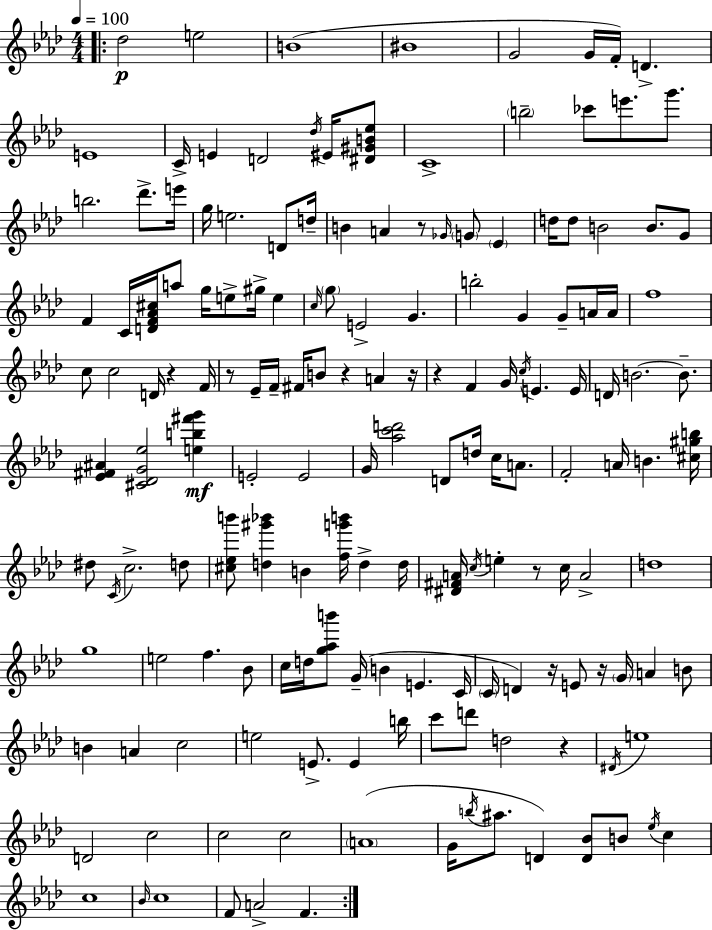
X:1
T:
M:4/4
L:1/8
Q:1/4=100
K:Ab
|: !p!d4 =e4 | (=B8 | ^B8 | G4 G/2 .F/2) !accent!=D3 |
=E8 | !accent!C/2 =E2 =D4 {/_d/2} ^E/2 [^D^G=B_e] | !accent!C8 | !tenuto!=b4 _c' =e'3/2 g'3/2 |
=b6 !accent!d'3/2 =e'/2 | g/2 =e6 =D !tenuto!=d/2 | =B2 =A2 z {_G/2} =G E2 | =d/2 =d =B4 =B3/2 G |
F2 C/2 [=DFA^c]/2 =a g/2 !accent!=e !accent!^g/2 =e2 | {c/2} g !accent!=E4 G3 | .=b4 G2 !tenuto!G =A/2 =A/2 | f8 |
c c4 =D/2 z2 F/2 | z !tenuto!E/2 !tenuto!F/2 ^F/2 =B z2 =A2 z/2 | z2 F2 G/2 {/c/2} =E3 =E/2 | =D/2 =B6- !tenuto!=B3/2 |
[E^F^A]2 [^CDGe]4 !mf![=e=b^f'g']2 | .=E4 =E4 | G/2 [ac'=d']4 =D =d/2 c/2 =A3/2 | .F4 =A/2 =B3 [^c^g=b]/2 |
^d {/C/2} !accent!c6 =d | [^ce=b'] [=d^g'_b']2 =B2 [f=g'=b']/2 !accent!=d2 =d/2 | [^D^F=A]/2 {/c/2} .=e2 z c/2 !accent!=A4 | =d8 |
g8 | =e4 f3 B | c/2 =d/2 [ga=b'] (!tenuto!G/2 =B2 =E3 C/2 | C/2 =D2) z/2 =E z/2 G/2 =A2 =B |
=B2 =A2 c4 | =e4 !accent!=E3/2 =E2 =b/2 | c' =d' =d4 z2 | {/^D/2} =e8 |
=D4 c4 | c4 c4 | (=A8 | G/2 {/=b/2} ^a3/2 =D2) [=D_B] =B {/e/2} c2 |
c8 | {B/2} c8 | F !accent!=A4 F3 :|